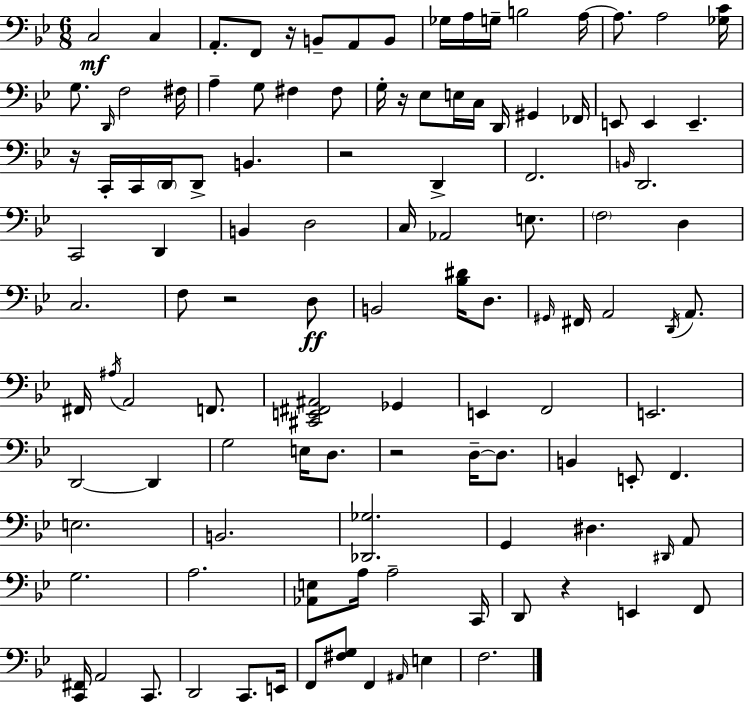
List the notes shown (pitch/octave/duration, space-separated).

C3/h C3/q A2/e. F2/e R/s B2/e A2/e B2/e Gb3/s A3/s G3/s B3/h A3/s A3/e. A3/h [Gb3,C4]/s G3/e. {D2/s} F3/h F#3/s A3/q G3/e F#3/q F#3/e G3/s R/s Eb3/e E3/s C3/s D2/s G#2/q Fb2/s E2/e E2/q E2/q. R/s C2/s C2/s D2/s D2/e B2/q. R/h D2/q F2/h. {B2/s} D2/h. C2/h D2/q B2/q D3/h C3/s Ab2/h E3/e. F3/h D3/q C3/h. F3/e R/h D3/e B2/h [Bb3,D#4]/s D3/e. {G#2/s} F#2/s A2/h {D2/s} A2/e. F#2/s {A#3/s} A2/h F2/e. [C#2,E2,F#2,A#2]/h Gb2/q E2/q F2/h E2/h. D2/h D2/q G3/h E3/s D3/e. R/h D3/s D3/e. B2/q E2/e F2/q. E3/h. B2/h. [Db2,Gb3]/h. G2/q D#3/q. {D#2/s} A2/e G3/h. A3/h. [Ab2,E3]/e A3/s A3/h C2/s D2/e R/q E2/q F2/e [C2,F#2]/s A2/h C2/e. D2/h C2/e. E2/s F2/e [F#3,G3]/e F2/q {A#2/s} E3/q F3/h.